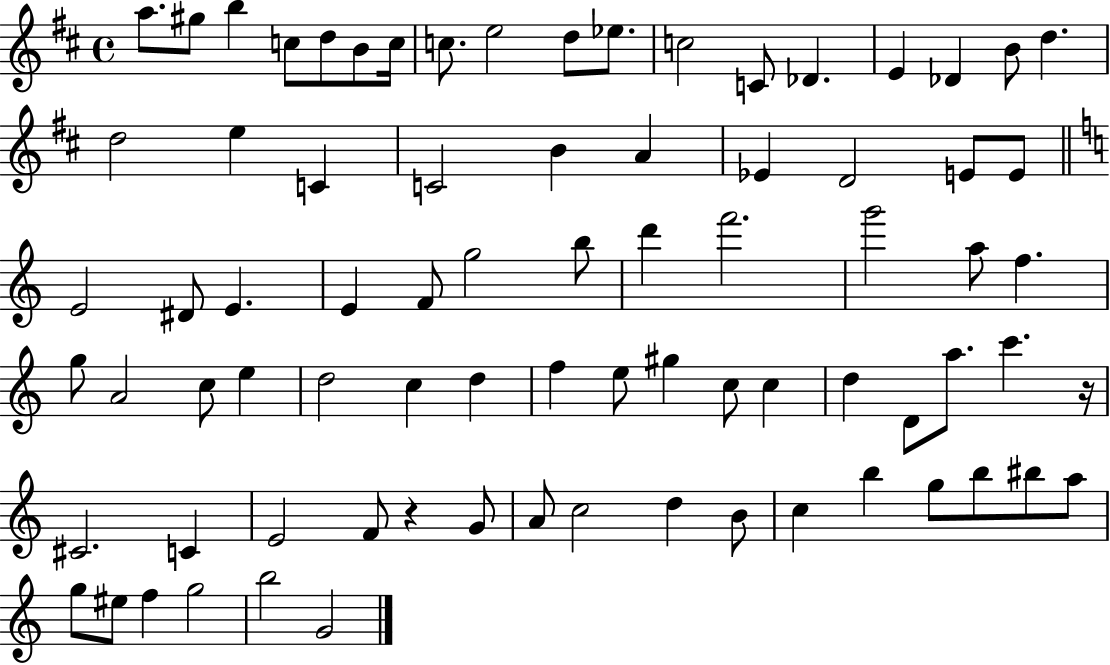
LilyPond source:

{
  \clef treble
  \time 4/4
  \defaultTimeSignature
  \key d \major
  a''8. gis''8 b''4 c''8 d''8 b'8 c''16 | c''8. e''2 d''8 ees''8. | c''2 c'8 des'4. | e'4 des'4 b'8 d''4. | \break d''2 e''4 c'4 | c'2 b'4 a'4 | ees'4 d'2 e'8 e'8 | \bar "||" \break \key a \minor e'2 dis'8 e'4. | e'4 f'8 g''2 b''8 | d'''4 f'''2. | g'''2 a''8 f''4. | \break g''8 a'2 c''8 e''4 | d''2 c''4 d''4 | f''4 e''8 gis''4 c''8 c''4 | d''4 d'8 a''8. c'''4. r16 | \break cis'2. c'4 | e'2 f'8 r4 g'8 | a'8 c''2 d''4 b'8 | c''4 b''4 g''8 b''8 bis''8 a''8 | \break g''8 eis''8 f''4 g''2 | b''2 g'2 | \bar "|."
}